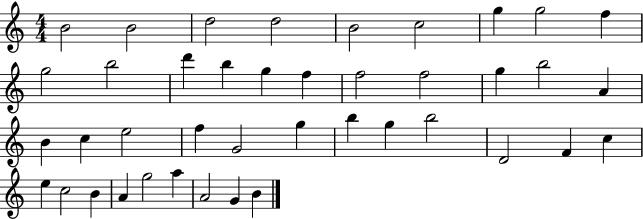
{
  \clef treble
  \numericTimeSignature
  \time 4/4
  \key c \major
  b'2 b'2 | d''2 d''2 | b'2 c''2 | g''4 g''2 f''4 | \break g''2 b''2 | d'''4 b''4 g''4 f''4 | f''2 f''2 | g''4 b''2 a'4 | \break b'4 c''4 e''2 | f''4 g'2 g''4 | b''4 g''4 b''2 | d'2 f'4 c''4 | \break e''4 c''2 b'4 | a'4 g''2 a''4 | a'2 g'4 b'4 | \bar "|."
}